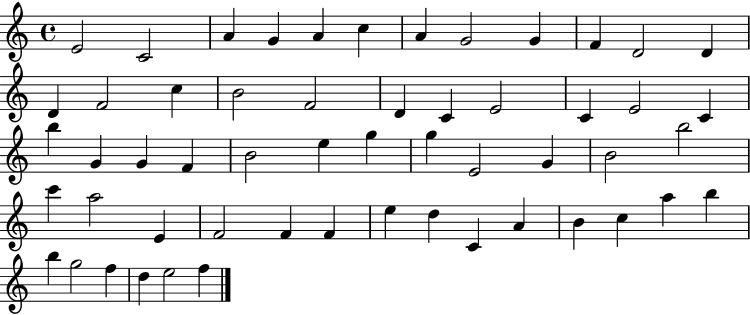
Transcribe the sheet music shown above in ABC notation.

X:1
T:
M:C
L:1/8
K:C
E4 C4 | A2 G2 A2 c2 | A2 G4 G2 | F2 D4 D2 |
D2 F4 c2 | B4 F4 | D2 C2 E4 | C2 E4 C2 |
b2 G2 G2 F2 | B4 e2 g2 | g2 E4 G2 | B4 b4 |
c'2 a4 E2 | F4 F2 F2 | e2 d2 C2 A2 | B2 c2 a2 b2 |
b2 g4 f2 | d2 e4 f2 |]